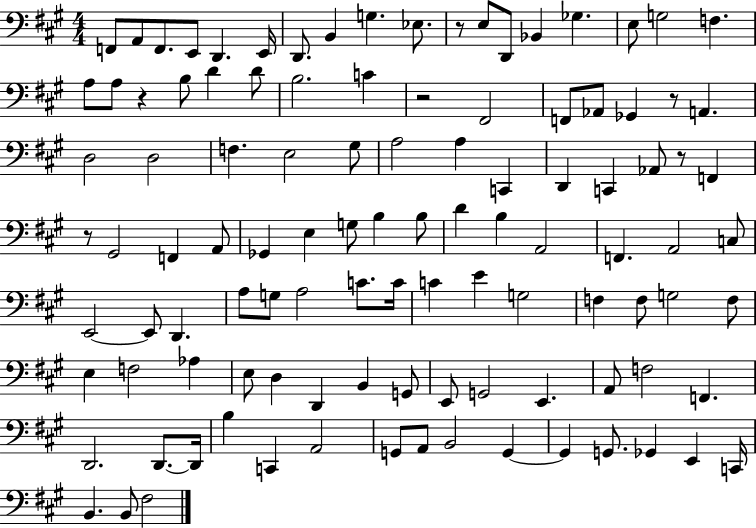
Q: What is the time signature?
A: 4/4